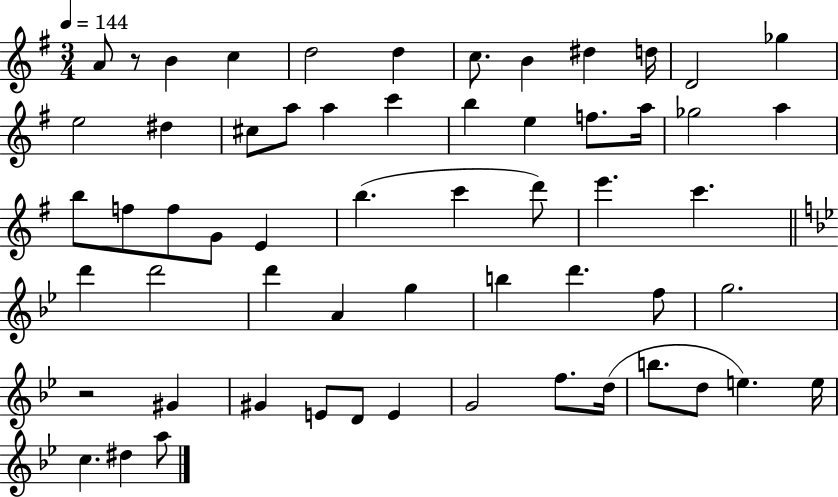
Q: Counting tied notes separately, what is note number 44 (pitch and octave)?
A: G#4